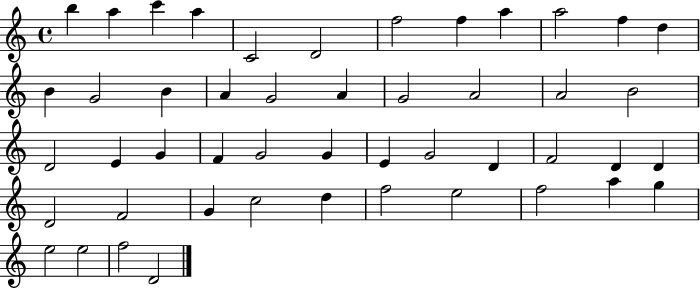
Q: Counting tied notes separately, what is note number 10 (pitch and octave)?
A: A5